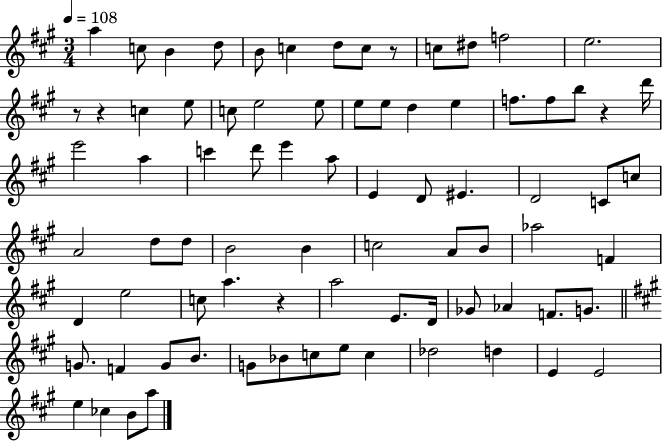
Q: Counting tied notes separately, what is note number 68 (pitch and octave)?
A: Db5